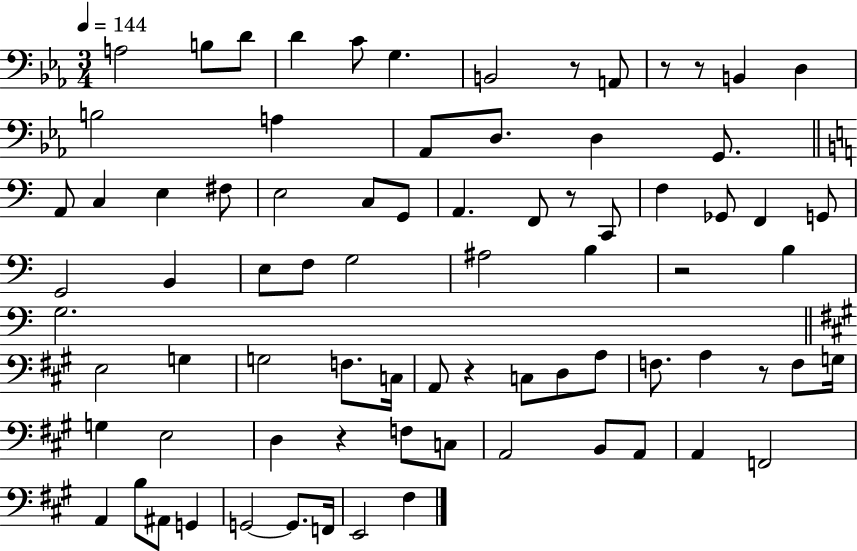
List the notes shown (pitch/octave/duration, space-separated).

A3/h B3/e D4/e D4/q C4/e G3/q. B2/h R/e A2/e R/e R/e B2/q D3/q B3/h A3/q Ab2/e D3/e. D3/q G2/e. A2/e C3/q E3/q F#3/e E3/h C3/e G2/e A2/q. F2/e R/e C2/e F3/q Gb2/e F2/q G2/e G2/h B2/q E3/e F3/e G3/h A#3/h B3/q R/h B3/q G3/h. E3/h G3/q G3/h F3/e. C3/s A2/e R/q C3/e D3/e A3/e F3/e. A3/q R/e F3/e G3/s G3/q E3/h D3/q R/q F3/e C3/e A2/h B2/e A2/e A2/q F2/h A2/q B3/e A#2/e G2/q G2/h G2/e. F2/s E2/h F#3/q